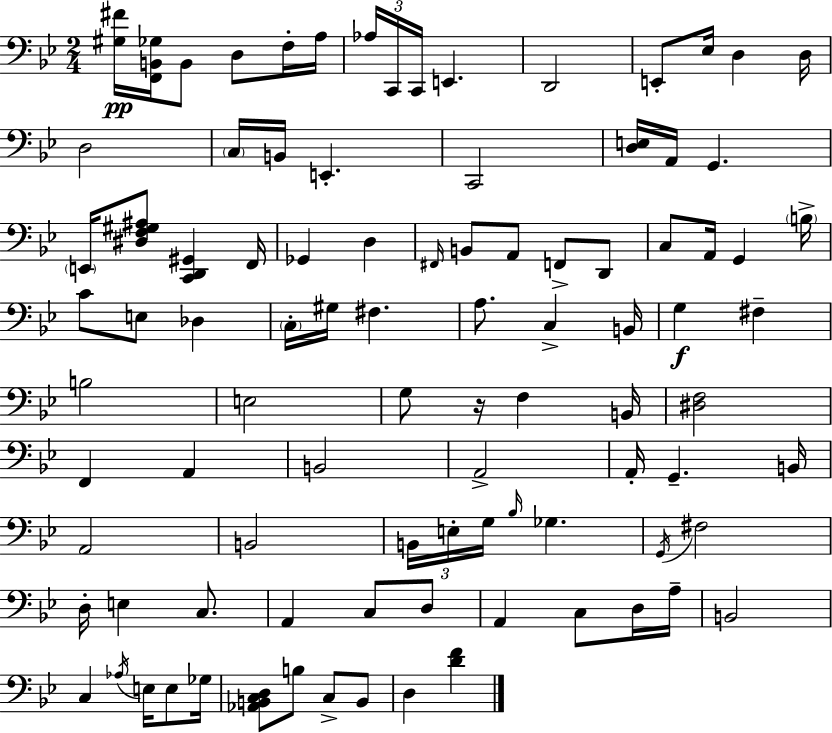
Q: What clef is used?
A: bass